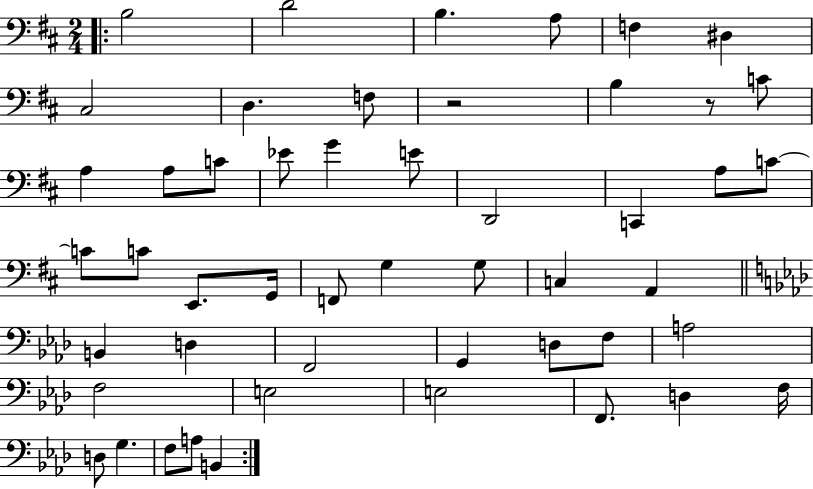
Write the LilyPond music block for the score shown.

{
  \clef bass
  \numericTimeSignature
  \time 2/4
  \key d \major
  \repeat volta 2 { \bar ".|:" b2 | d'2 | b4. a8 | f4 dis4 | \break cis2 | d4. f8 | r2 | b4 r8 c'8 | \break a4 a8 c'8 | ees'8 g'4 e'8 | d,2 | c,4 a8 c'8~ | \break c'8 c'8 e,8. g,16 | f,8 g4 g8 | c4 a,4 | \bar "||" \break \key aes \major b,4 d4 | f,2 | g,4 d8 f8 | a2 | \break f2 | e2 | e2 | f,8. d4 f16 | \break d8 g4. | f8 a8 b,4 | }
}